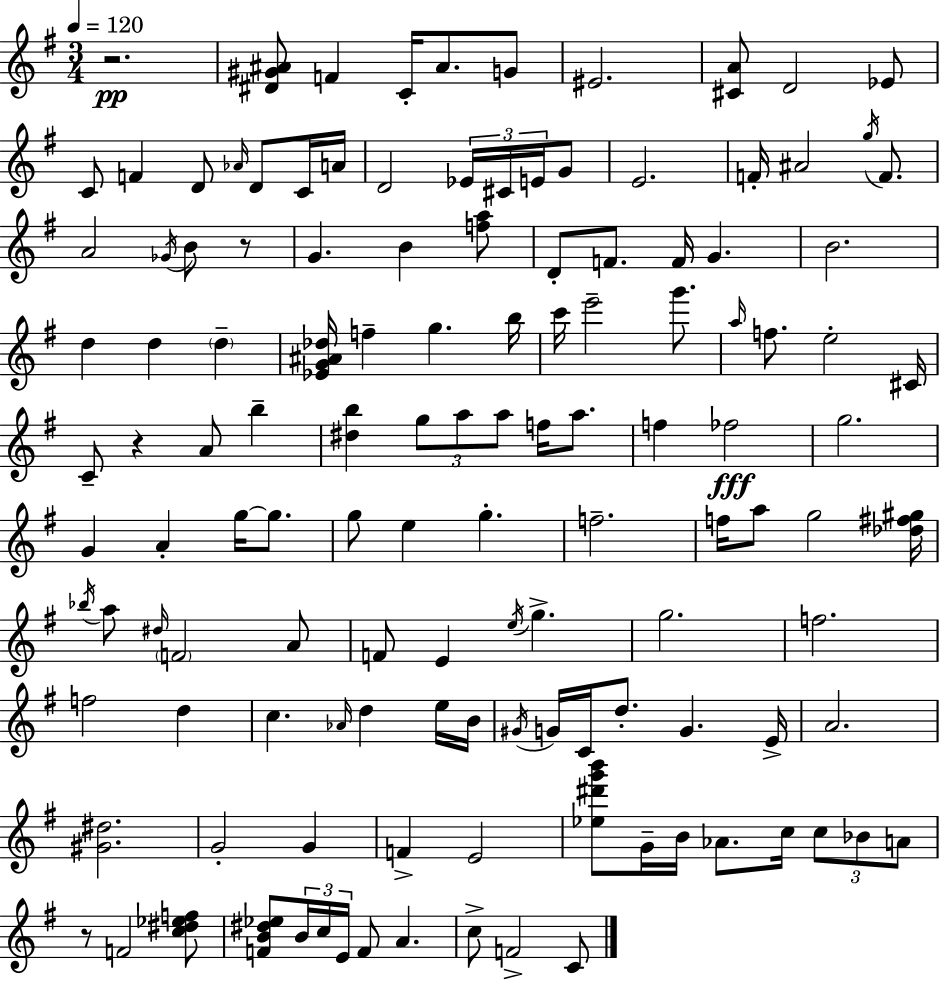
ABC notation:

X:1
T:
M:3/4
L:1/8
Q:1/4=120
K:G
!pp!z6 | [^D^G^A] =F2 .C/2 ^A3/2 =G | ^E6 | [^CA] D4 _E |
C =F2 D {_A/2} D C/2 =A/2 | D4 (3_E/2 ^C/2 =E/2 G | E6 | .=F/2 ^A4 {/g/2} =F3/2 |
A4 {/_G/2} B z | G3 B2 [=fa] | .D =F3/2 =F/2 G3 | B6 |
d2 d2 !tenuto!d2 | [_EG^A_d]/2 !tenuto!=f2 g3 b/2 | c'/2 !tenuto!e'4 g'3/2 | {a/2} =f3/2 .e4 ^C/2 |
!tenuto!C z2 A !tenuto!b2 | [^db]2 (3g a a =f/2 a3/2 | =f2 !fff!_f4 | g6 |
G2 .A2 g/2- g3/2 | g e2 .g3 | !tenuto!=f6 | =f/2 a g4 [_d^f^g]/2 |
{/_b/2} a {^d/2} =F4 A | =F E2 {/e/2} !accent!g3 | g6 | =f6 |
=f4 d2 | c3 {_A/2} d2 e/2 B/2 | {/^G/2} =G/2 C/2 .d3/2 =G3 !accent!E/2 | A6 |
[^G^d]6 | .G4 G2 | !accent!=F2 E4 | [_e^d'g'b'] !tenuto!G/2 B/2 _A3/2 c/2 (3c _B =A |
z =F4 [c^d_e=f] | [=FB^d_e] (3B/2 c/2 =E/2 =F A3 | !accent!c !accent!=F4 C |]